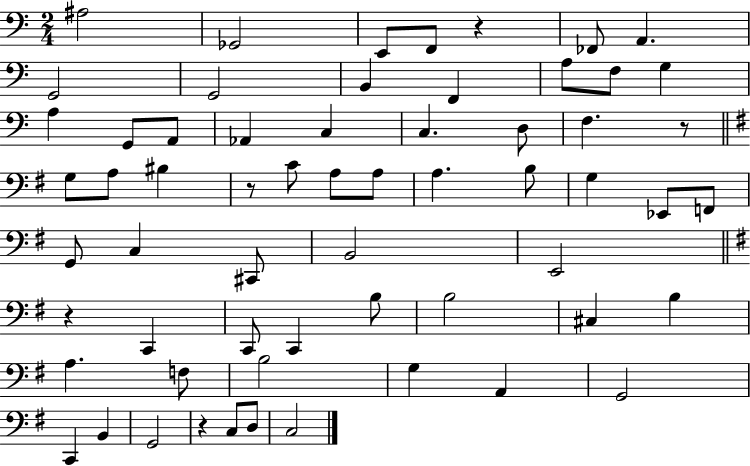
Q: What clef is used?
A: bass